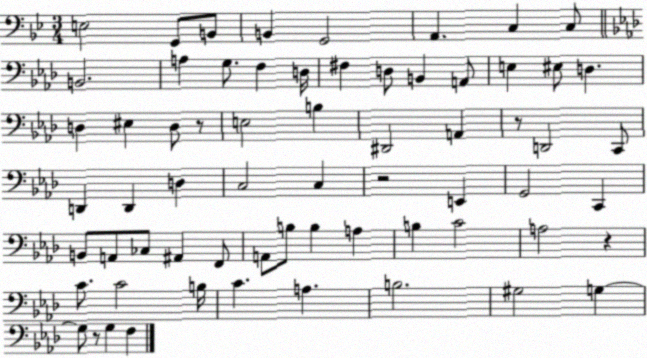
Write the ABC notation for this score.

X:1
T:
M:3/4
L:1/8
K:Bb clef=bass
=E,4 G,, =B,, | =B,,2 G,,4 | A,,3 C,2 C, ||
K:Fm clef=bass
=B,,6 | =A,2 G,3/2 F,2 =D,/2 | ^F,2 =D, =B,,2 =A,, | =E,2 ^E, =D,3 |
=D,2 ^E,2 =D, z | =E,4 =B,2 | ^D,,4 =A,,2 | z =D,,4 C,, |
=D,,2 =D,,2 =D,2 | C,4 C,2 | z4 =E,,2 | G,,4 C,,2 |
=B,, =A,, _C, ^A,,2 F,, | =A,, =B, =B,2 =A,2 | =B,2 C4 | =A,4 z2 |
C3/2 C4 =B,/2 | C3 =A,3 | =B,6 | ^G,4 =G,2- |
G, z G,2 F,2 |]